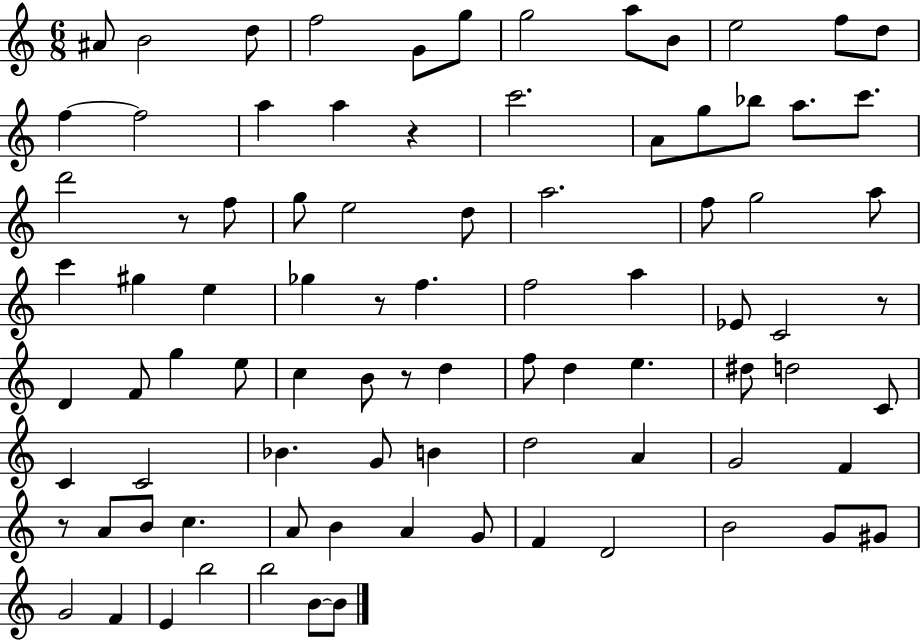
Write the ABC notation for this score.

X:1
T:
M:6/8
L:1/8
K:C
^A B4 d | f4 G g | g4 a B | e4 f d |
f2- f4 | a2 a2 z2 | c'6 | A g _b a3/2 c'3/2 |
d'4 z f | g e4 d | a6 | f g4 a |
c'2 ^g2 e2 | _g2 z f3 | f4 a2 | _E C4 z |
D2 F g2 e | c2 B z d2 | f d2 e3 | ^d =d4 C |
C2 C4 | _B3 G =B2 | d4 A2 | G4 F2 |
z A B c3 | A B2 A2 G | F2 D4 | B4 G ^G |
G4 F2 | E2 b4 | b4 B- B |]